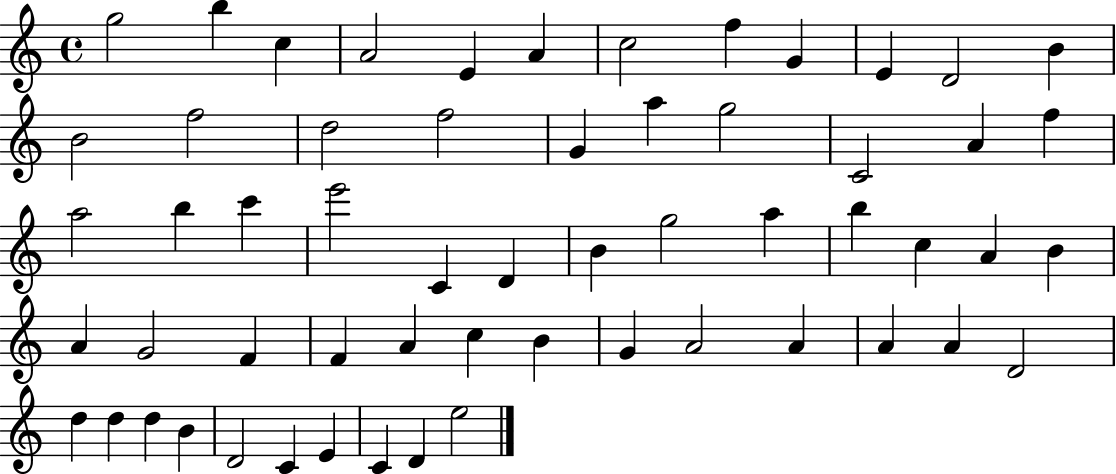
X:1
T:
M:C
L:1/8
K:C
g4 b2 c2 | A4 E2 A2 | c4 f2 G2 | E2 D4 B2 |
B4 f4 | d4 f4 | G2 a2 g4 | C4 A2 f2 |
a4 b2 c'2 | e'4 C2 D2 | B2 g4 a2 | b2 c2 A2 B2 |
A2 G4 F2 | F2 A2 c2 B2 | G2 A4 A2 | A2 A2 D4 |
d2 d2 d2 B2 | D4 C2 E2 | C2 D2 e4 |]